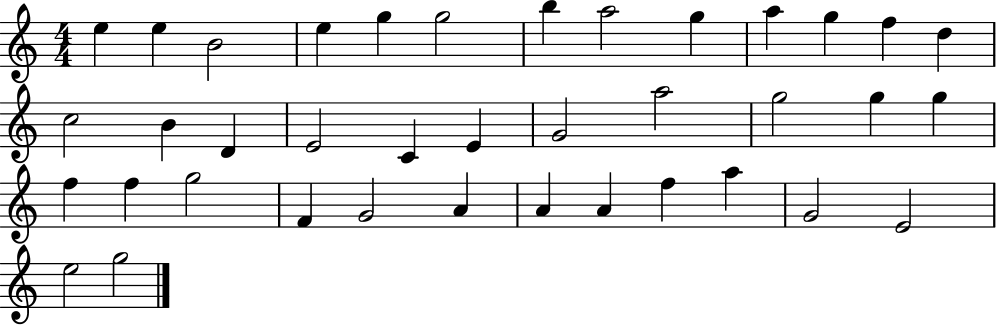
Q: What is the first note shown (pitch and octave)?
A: E5